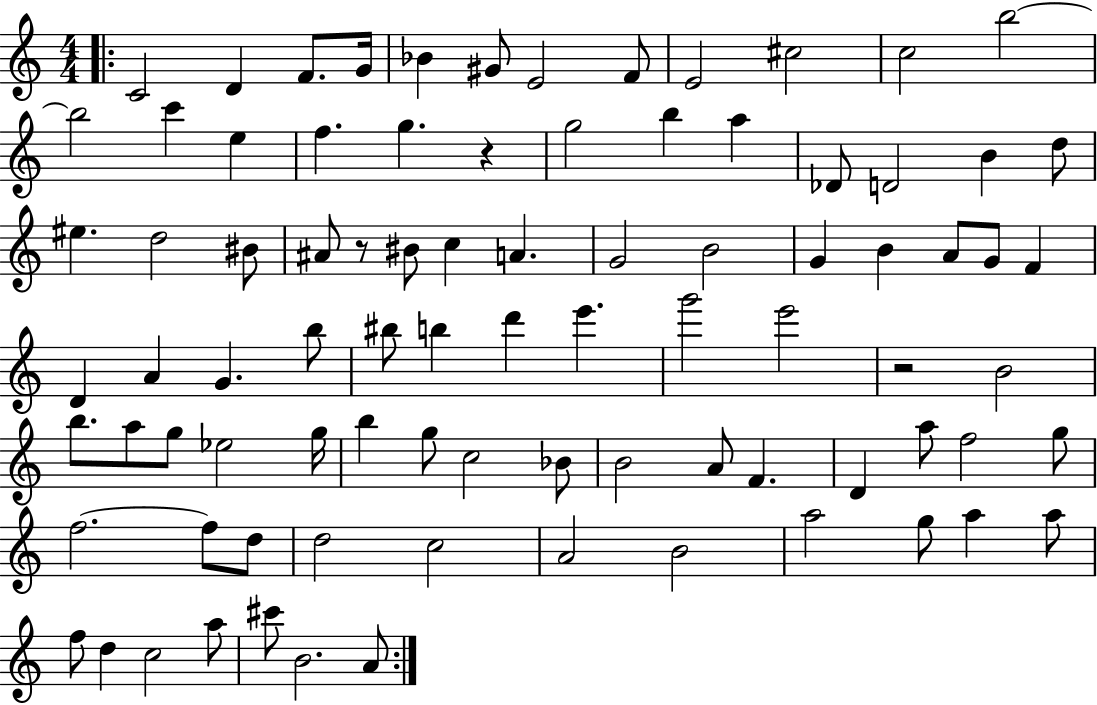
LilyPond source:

{
  \clef treble
  \numericTimeSignature
  \time 4/4
  \key c \major
  \repeat volta 2 { \bar ".|:" c'2 d'4 f'8. g'16 | bes'4 gis'8 e'2 f'8 | e'2 cis''2 | c''2 b''2~ | \break b''2 c'''4 e''4 | f''4. g''4. r4 | g''2 b''4 a''4 | des'8 d'2 b'4 d''8 | \break eis''4. d''2 bis'8 | ais'8 r8 bis'8 c''4 a'4. | g'2 b'2 | g'4 b'4 a'8 g'8 f'4 | \break d'4 a'4 g'4. b''8 | bis''8 b''4 d'''4 e'''4. | g'''2 e'''2 | r2 b'2 | \break b''8. a''8 g''8 ees''2 g''16 | b''4 g''8 c''2 bes'8 | b'2 a'8 f'4. | d'4 a''8 f''2 g''8 | \break f''2.~ f''8 d''8 | d''2 c''2 | a'2 b'2 | a''2 g''8 a''4 a''8 | \break f''8 d''4 c''2 a''8 | cis'''8 b'2. a'8 | }
}